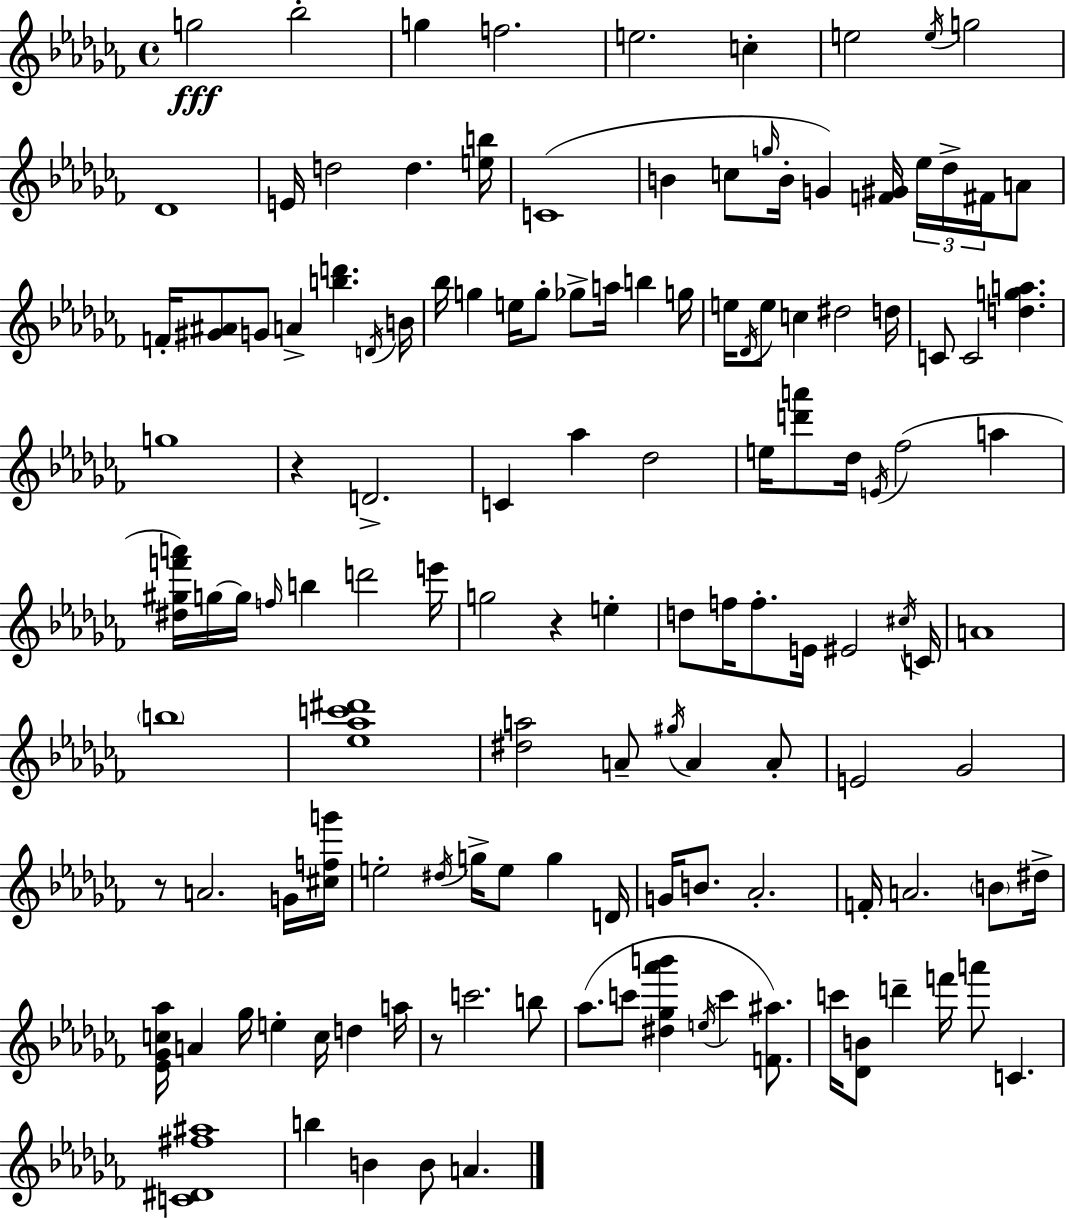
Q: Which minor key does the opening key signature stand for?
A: Ab minor